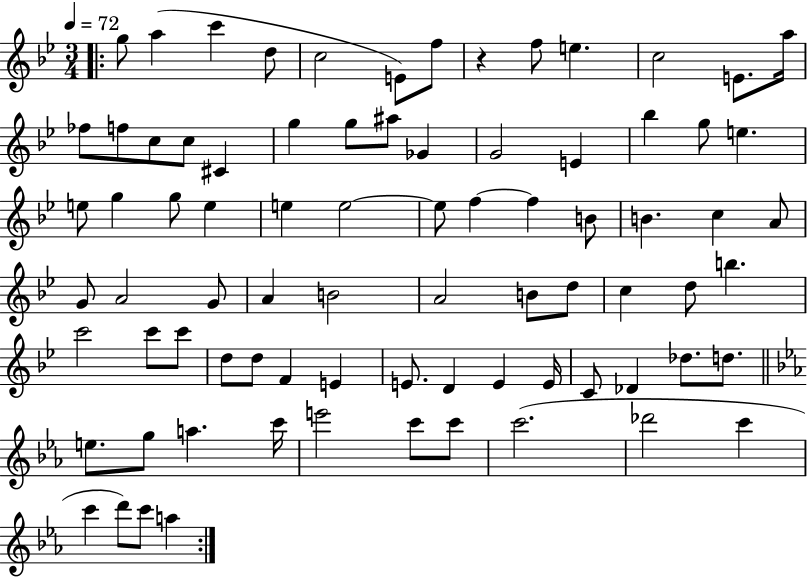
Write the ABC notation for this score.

X:1
T:
M:3/4
L:1/8
Q:1/4=72
K:Bb
|: g (a2 c'2 d | c4 =E) f | z2 f =e3 | c4 =E3/2 a/2 |
_f =f c c ^C2 | g2 g ^a _G2 | G4 =E2 | b2 g =e3 |
=e g2 g =e2 | =e2 =e4- | =e f2- f2 =B | =B3 c2 A |
G A4 G | A2 =B4 | A4 =B d | c2 d =b3 |
c'4 c' c' | d d F2 =E2 | =E3/2 D2 =E2 =E/2 | C _D2 _d3/2 =d3/2 ||
K:Cm
=e3/2 g =a3 c'/2 | =e'4 c' c' | (c'6 | _d'4 c'2 |
c'2 d') c' =a2 :|